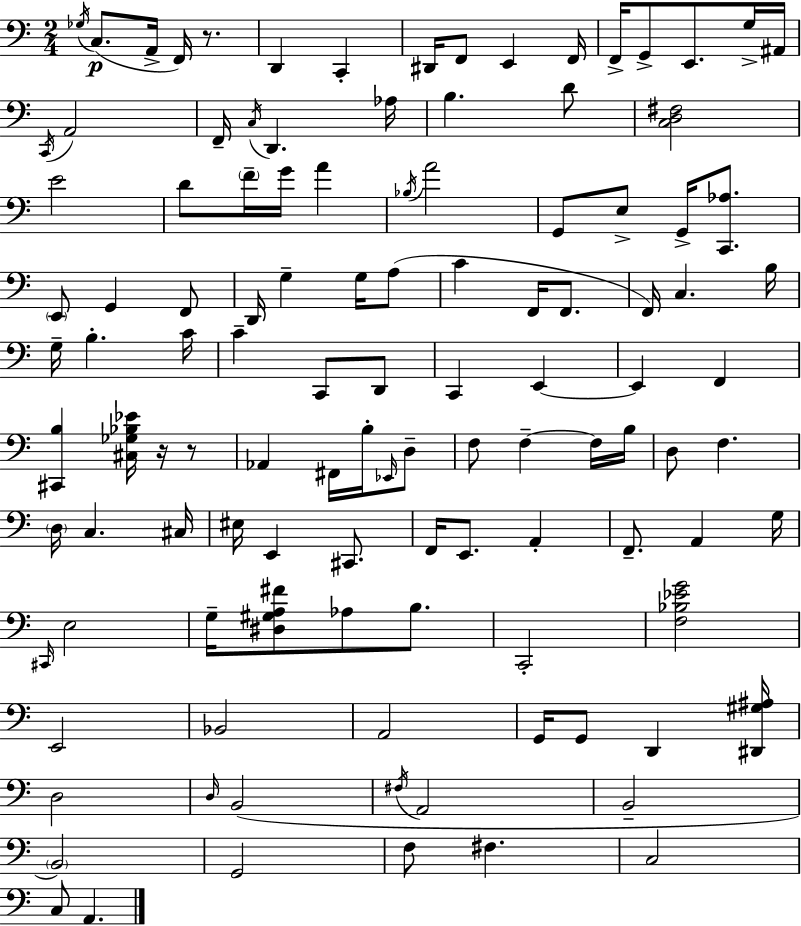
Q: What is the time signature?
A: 2/4